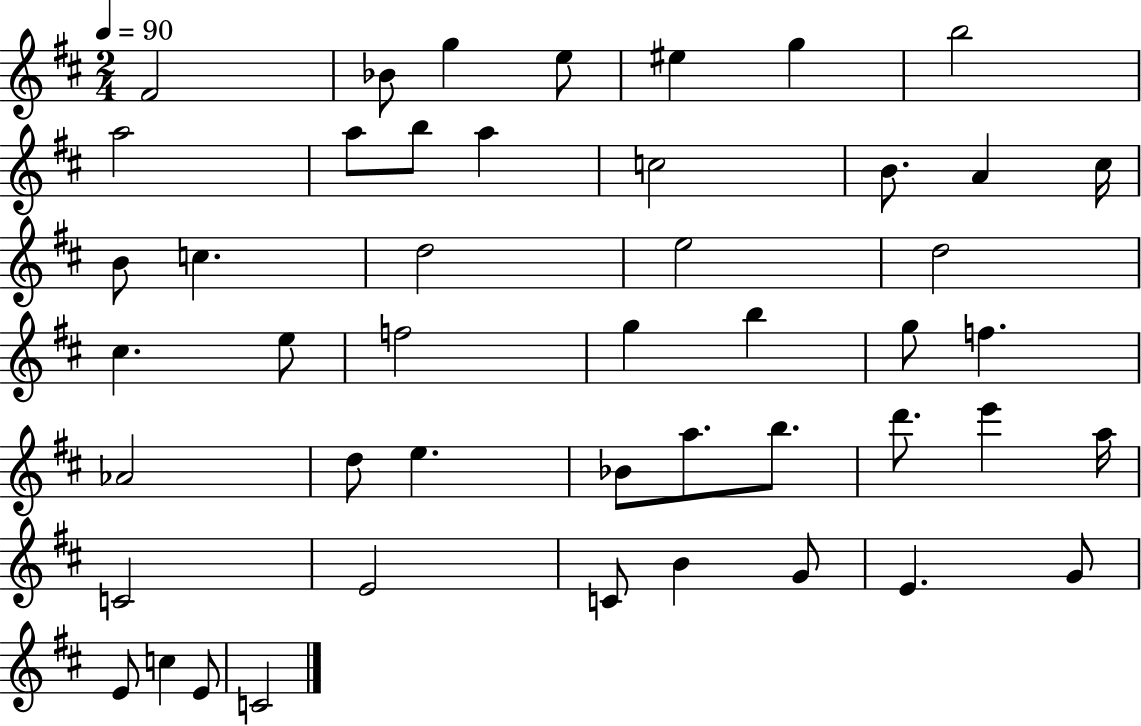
X:1
T:
M:2/4
L:1/8
Q:1/4=90
K:D
F4 | _B g2 e | ^e2 g2 | b4 |
a4 | a b a2 | =c4 | B3/2 A2 c/2 |
B =c3 | d4 | e4 | d4 |
c3 e | =f4 | g2 b2 | g =f3 |
_A4 | d e3 | _B a3/2 =b3/2 | d'3/2 e'2 a/2 |
=C4 | E4 | =C B2 G | E3 G |
E =c2 E | =C4 |]